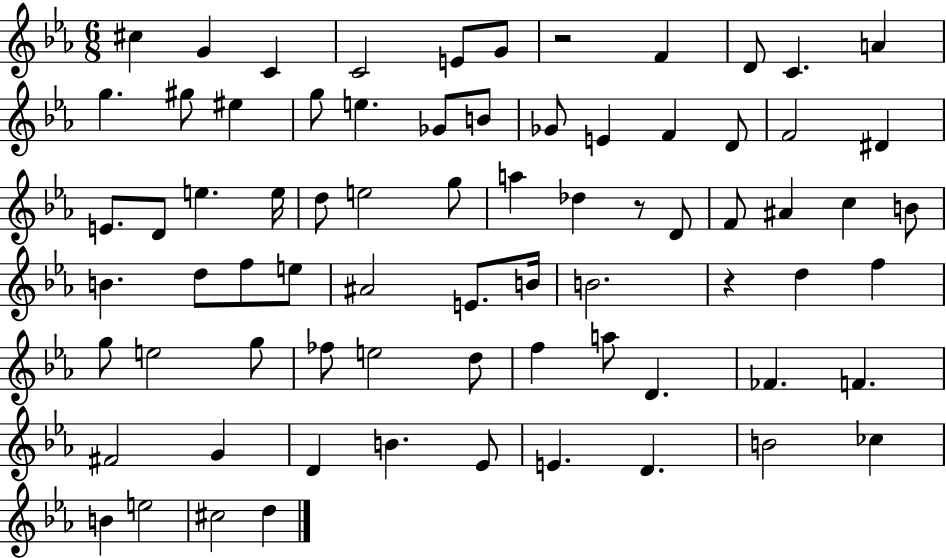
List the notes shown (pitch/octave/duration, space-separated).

C#5/q G4/q C4/q C4/h E4/e G4/e R/h F4/q D4/e C4/q. A4/q G5/q. G#5/e E#5/q G5/e E5/q. Gb4/e B4/e Gb4/e E4/q F4/q D4/e F4/h D#4/q E4/e. D4/e E5/q. E5/s D5/e E5/h G5/e A5/q Db5/q R/e D4/e F4/e A#4/q C5/q B4/e B4/q. D5/e F5/e E5/e A#4/h E4/e. B4/s B4/h. R/q D5/q F5/q G5/e E5/h G5/e Fb5/e E5/h D5/e F5/q A5/e D4/q. Fb4/q. F4/q. F#4/h G4/q D4/q B4/q. Eb4/e E4/q. D4/q. B4/h Cb5/q B4/q E5/h C#5/h D5/q